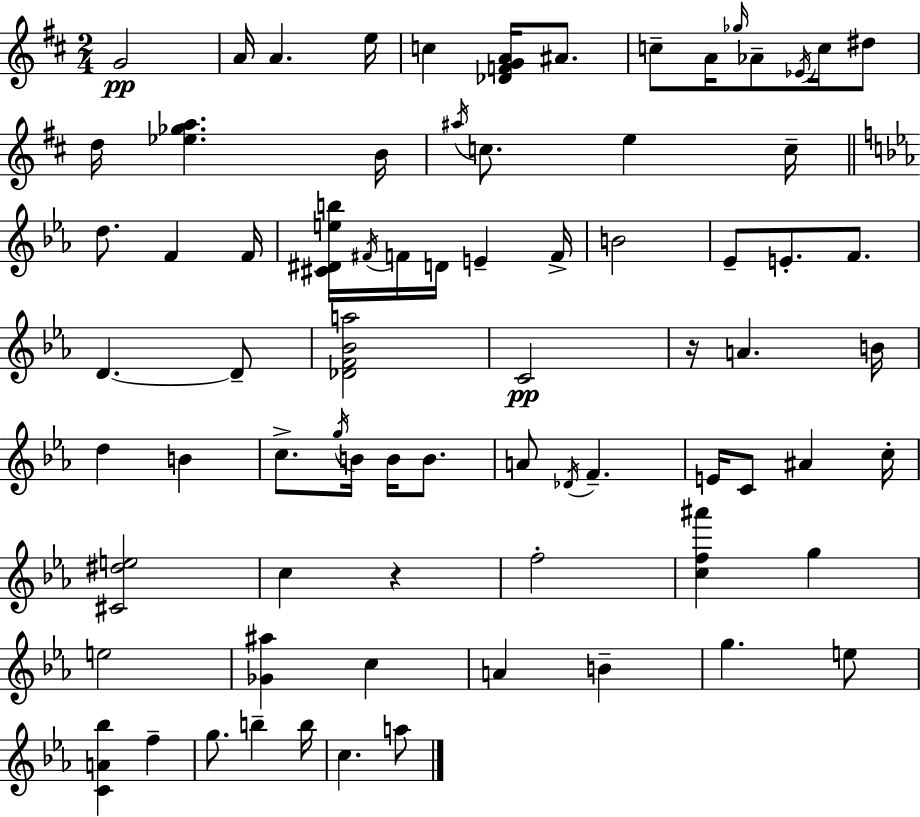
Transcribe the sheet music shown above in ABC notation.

X:1
T:
M:2/4
L:1/8
K:D
!pp!G4 | A/2 A3 e/2 | =c2 [_D=FGA]/2 ^A3/2 | !tenuto!=c A/2 {_g/2} !tenuto!_A {/_E/2} =c/2 ^d |
d/2 [_e_ga]3 B/2 | {/^a/2} =c3/2 e2 !tenuto!=c/2 ||
K:Eb
d3/2 F2 F/2 | [^C^D=e=b]/2 {/^F/2} =F/2 =D/2 !tenuto!=E2 !accent!=F/2 | =B4 | !tenuto!E .=E3/2 F3/2 |
D3- !tenuto!D | [_DFB=a]4 | !pp!C4 | z/2 =A3 =B/2 |
d2 =B2 | !accent!c3/2 {/g/2} =B/2 =B/2 =B3/2 | =A {/_D/2} !tenuto!F3 | =E/2 C ^A2 .c/2 |
[^C^d=e]4 | c2 z2 | .f4 | [cf^a']2 g2 |
=e4 | [_G^a]2 c2 | =A2 !tenuto!=B2 | g3 =e |
[C=Ab]2 !tenuto!f2 | g3/2 !tenuto!=b2 =b/2 | c3 =a |]